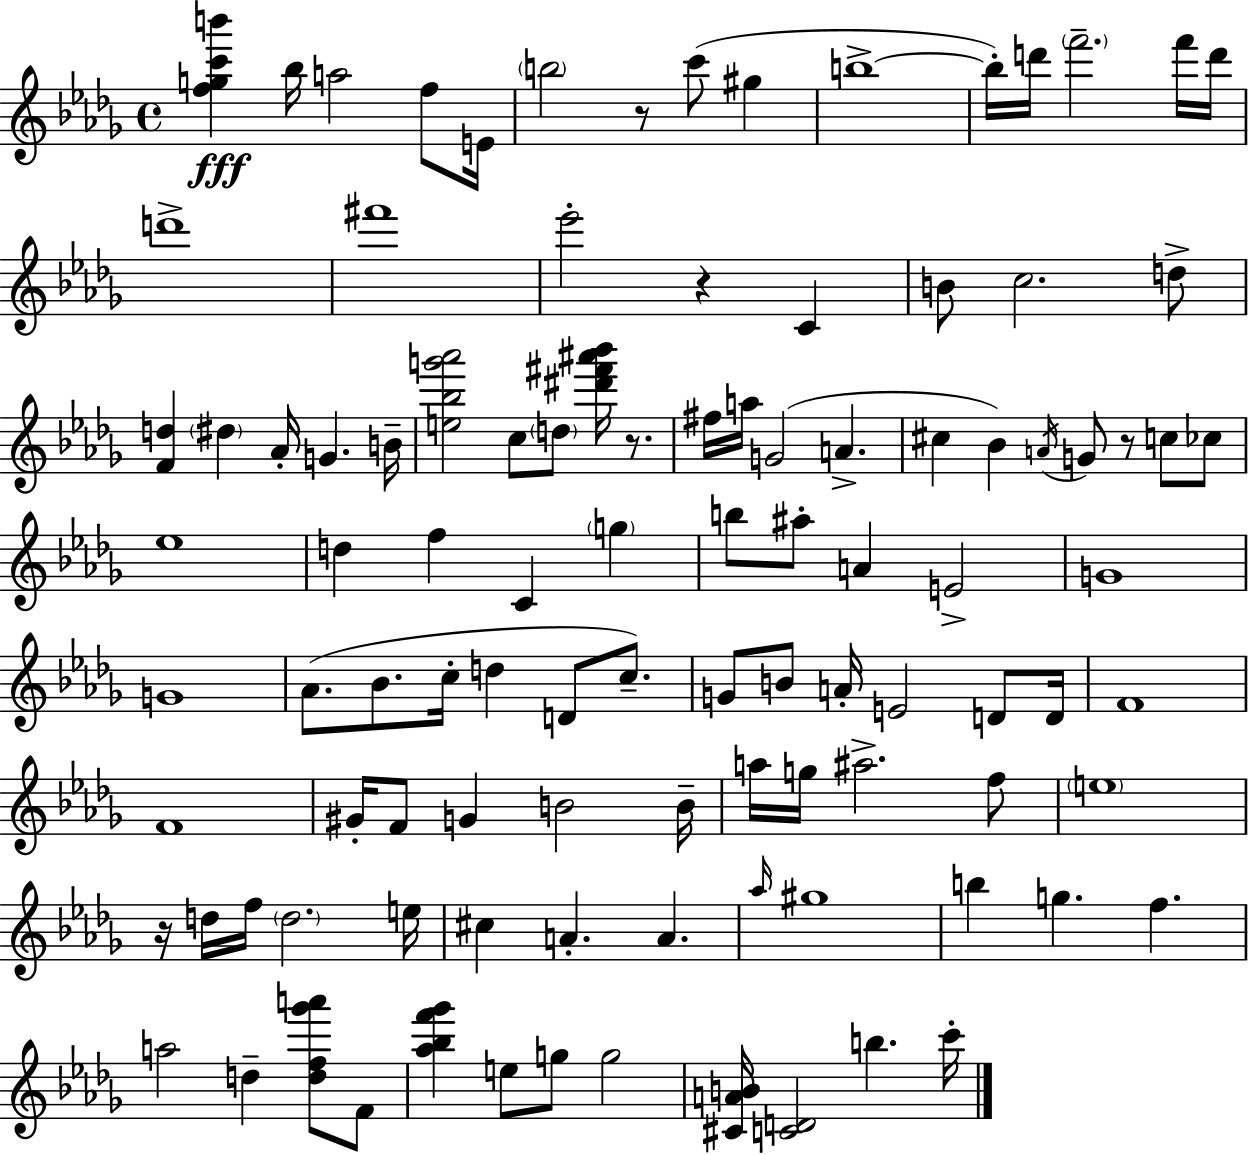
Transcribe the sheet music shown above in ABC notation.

X:1
T:
M:C
L:1/8
K:Bbm
!fff![f=gc'=b']2 _b/2 =a4 f =E/2 | =b4 z (c' ^g2 | !accent!=b8- | .=b/2) =d'/2 !tenuto!f'6 f'/2 =d'/2 |
!accent!=d'8 | ^f'8 | .e'4 z2 C2 | =B c6 !accent!=d |
[F=d]2 ^d2 .A/2 =G3 !tenuto!=B/2 | [=eb=g'a']4 c =d [^d'^f'^a'b']/2 z3/2 | ^f/2 =a/2 (=G4 !accent!=A3 | ^c2 B2) {/=A/2} =G z =c _c |
e8 | =d2 f2 C2 =g2 | =b .^a =A2 !accent!=E4 | =G8 |
=G8 | (A3/2 B3/2 .c/2 =d2 =D !tenuto!c3/2) | =G =B .=A/2 =E4 =D =D/2 | F8 |
F8 | .^G/2 F =G2 =B4 !tenuto!=B/2 | =a/2 =g/2 !accent!^a6 f | =e8 |
z/2 =d/2 f/2 =d6 =e/2 | ^c2 .=A3 =A3 | {a/2} ^g8 | =b2 =g3 f3 |
=a4 !tenuto!=d2 [=dfg'=a'] F | [abf'g']2 =e =g =g4 | [^C=A=B]/2 [=C=D]4 =b3 .=c'/2 |]